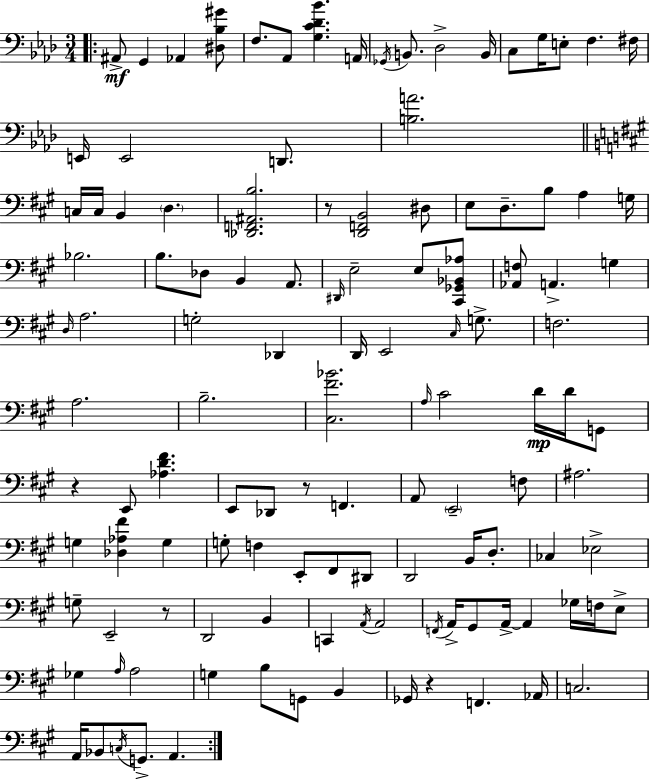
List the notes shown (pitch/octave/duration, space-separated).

A#2/e G2/q Ab2/q [D#3,Bb3,G#4]/e F3/e. Ab2/e [G3,C4,Db4,Bb4]/q. A2/s {Gb2/s} B2/e. Db3/h B2/s C3/e G3/s E3/e F3/q. F#3/s E2/s E2/h D2/e. [B3,A4]/h. C3/s C3/s B2/q D3/q. [Db2,F2,A#2,B3]/h. R/e [D2,F2,B2]/h D#3/e E3/e D3/e. B3/e A3/q G3/s Bb3/h. B3/e. Db3/e B2/q A2/e. {D#2/s} E3/h E3/e [C#2,Gb2,Bb2,Ab3]/e [Ab2,F3]/e A2/q. G3/q {D3/s} A3/h. G3/h Db2/q D2/s E2/h {C#3/s} G3/e. F3/h. A3/h. B3/h. [C#3,F#4,Bb4]/h. {A3/s} C#4/h D4/s D4/s G2/e R/q E2/e [Ab3,D4,F#4]/q. E2/e Db2/e R/e F2/q. A2/e E2/h F3/e A#3/h. G3/q [Db3,Ab3,F#4]/q G3/q G3/e F3/q E2/e F#2/e D#2/e D2/h B2/s D3/e. Cb3/q Eb3/h G3/e E2/h R/e D2/h B2/q C2/q {A2/s} A2/h {F2/s} A2/s G#2/e A2/s A2/q Gb3/s F3/s E3/e Gb3/q {A3/s} A3/h G3/q B3/e G2/e B2/q Gb2/s R/q F2/q. Ab2/s C3/h. A2/s Bb2/e {C3/s} G2/e. A2/q.